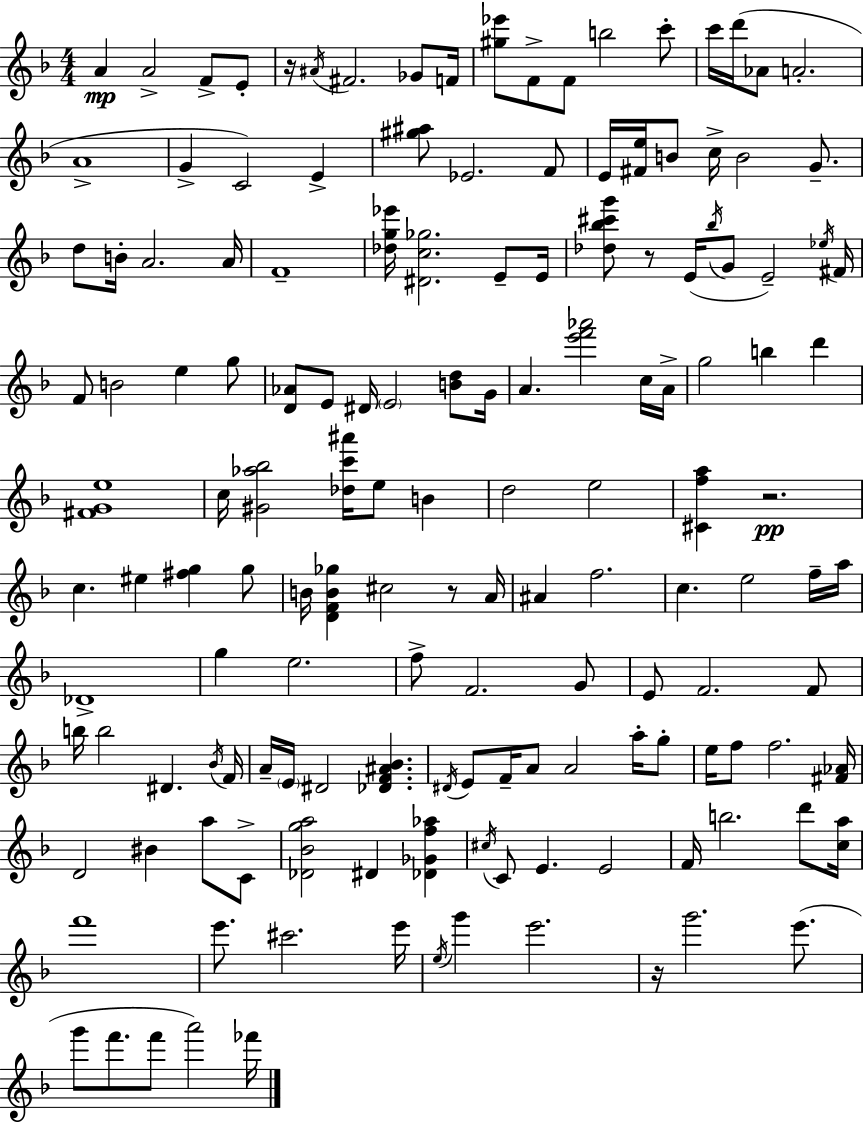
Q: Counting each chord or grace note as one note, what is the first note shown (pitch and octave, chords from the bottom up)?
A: A4